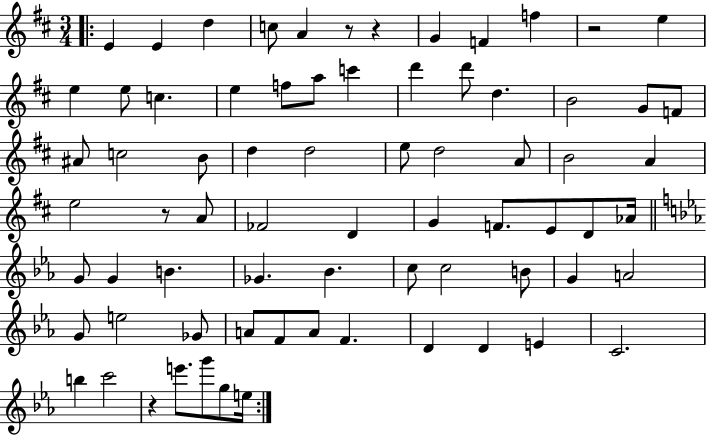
{
  \clef treble
  \numericTimeSignature
  \time 3/4
  \key d \major
  \repeat volta 2 { \bar ".|:" e'4 e'4 d''4 | c''8 a'4 r8 r4 | g'4 f'4 f''4 | r2 e''4 | \break e''4 e''8 c''4. | e''4 f''8 a''8 c'''4 | d'''4 d'''8 d''4. | b'2 g'8 f'8 | \break ais'8 c''2 b'8 | d''4 d''2 | e''8 d''2 a'8 | b'2 a'4 | \break e''2 r8 a'8 | fes'2 d'4 | g'4 f'8. e'8 d'8 aes'16 | \bar "||" \break \key ees \major g'8 g'4 b'4. | ges'4. bes'4. | c''8 c''2 b'8 | g'4 a'2 | \break g'8 e''2 ges'8 | a'8 f'8 a'8 f'4. | d'4 d'4 e'4 | c'2. | \break b''4 c'''2 | r4 e'''8. g'''8 g''8 e''16 | }
}